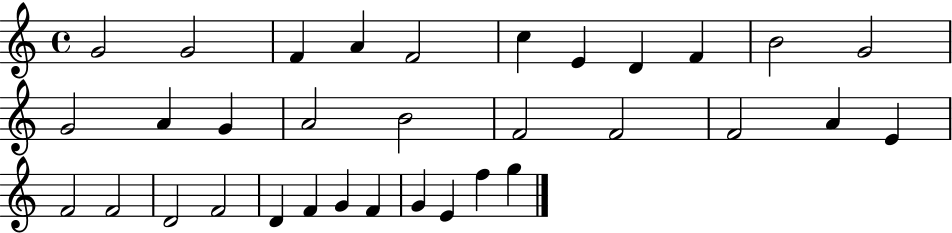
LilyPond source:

{
  \clef treble
  \time 4/4
  \defaultTimeSignature
  \key c \major
  g'2 g'2 | f'4 a'4 f'2 | c''4 e'4 d'4 f'4 | b'2 g'2 | \break g'2 a'4 g'4 | a'2 b'2 | f'2 f'2 | f'2 a'4 e'4 | \break f'2 f'2 | d'2 f'2 | d'4 f'4 g'4 f'4 | g'4 e'4 f''4 g''4 | \break \bar "|."
}